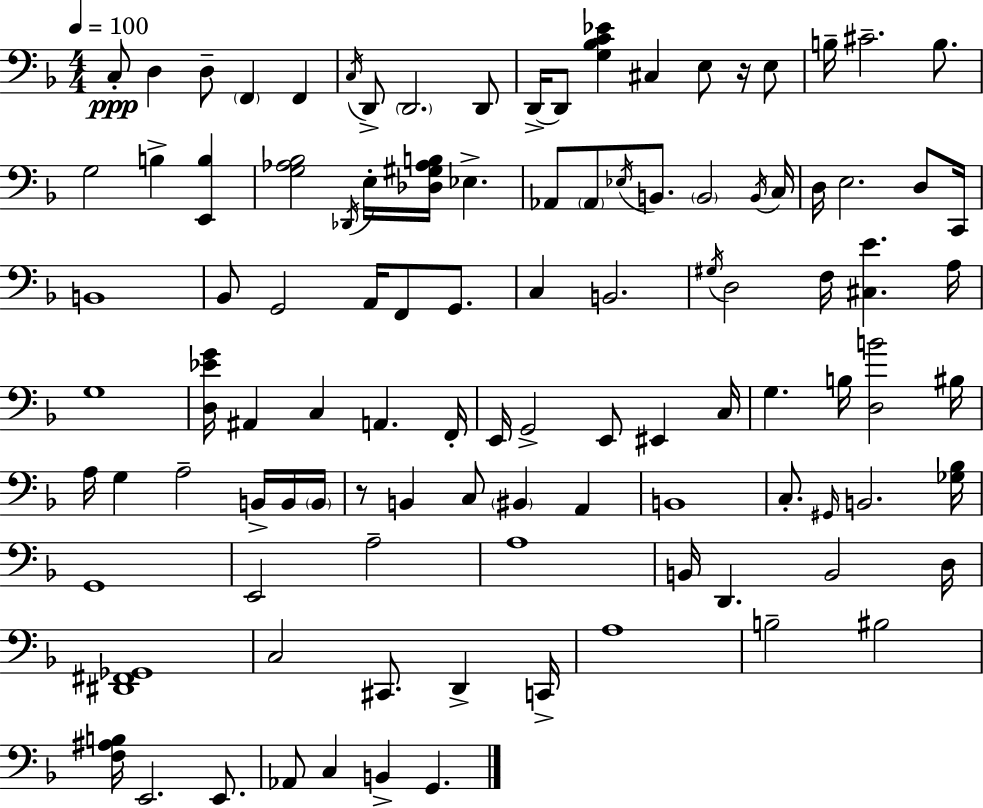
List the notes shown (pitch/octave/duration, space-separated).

C3/e D3/q D3/e F2/q F2/q {C3/s} D2/e D2/h. D2/e D2/s D2/e [G3,Bb3,C4,Eb4]/q C#3/q E3/e R/s E3/e B3/s C#4/h. B3/e. G3/h B3/q [E2,B3]/q [G3,Ab3,Bb3]/h {Db2/s} E3/s [Db3,G#3,Ab3,B3]/s Eb3/q. Ab2/e Ab2/e {Eb3/s} B2/e. B2/h {B2/s} C3/s D3/s E3/h. D3/e C2/s B2/w Bb2/e G2/h A2/s F2/e G2/e. C3/q B2/h. {G#3/s} D3/h F3/s [C#3,E4]/q. A3/s G3/w [D3,Eb4,G4]/s A#2/q C3/q A2/q. F2/s E2/s G2/h E2/e E#2/q C3/s G3/q. B3/s [D3,B4]/h B#3/s A3/s G3/q A3/h B2/s B2/s B2/s R/e B2/q C3/e B#2/q A2/q B2/w C3/e. {G#2/s} B2/h. [Gb3,Bb3]/s G2/w E2/h A3/h A3/w B2/s D2/q. B2/h D3/s [D#2,F#2,Gb2]/w C3/h C#2/e. D2/q C2/s A3/w B3/h B#3/h [F3,A#3,B3]/s E2/h. E2/e. Ab2/e C3/q B2/q G2/q.